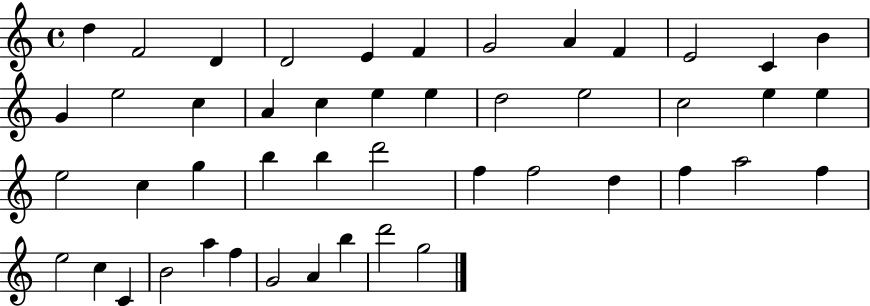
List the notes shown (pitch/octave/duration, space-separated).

D5/q F4/h D4/q D4/h E4/q F4/q G4/h A4/q F4/q E4/h C4/q B4/q G4/q E5/h C5/q A4/q C5/q E5/q E5/q D5/h E5/h C5/h E5/q E5/q E5/h C5/q G5/q B5/q B5/q D6/h F5/q F5/h D5/q F5/q A5/h F5/q E5/h C5/q C4/q B4/h A5/q F5/q G4/h A4/q B5/q D6/h G5/h